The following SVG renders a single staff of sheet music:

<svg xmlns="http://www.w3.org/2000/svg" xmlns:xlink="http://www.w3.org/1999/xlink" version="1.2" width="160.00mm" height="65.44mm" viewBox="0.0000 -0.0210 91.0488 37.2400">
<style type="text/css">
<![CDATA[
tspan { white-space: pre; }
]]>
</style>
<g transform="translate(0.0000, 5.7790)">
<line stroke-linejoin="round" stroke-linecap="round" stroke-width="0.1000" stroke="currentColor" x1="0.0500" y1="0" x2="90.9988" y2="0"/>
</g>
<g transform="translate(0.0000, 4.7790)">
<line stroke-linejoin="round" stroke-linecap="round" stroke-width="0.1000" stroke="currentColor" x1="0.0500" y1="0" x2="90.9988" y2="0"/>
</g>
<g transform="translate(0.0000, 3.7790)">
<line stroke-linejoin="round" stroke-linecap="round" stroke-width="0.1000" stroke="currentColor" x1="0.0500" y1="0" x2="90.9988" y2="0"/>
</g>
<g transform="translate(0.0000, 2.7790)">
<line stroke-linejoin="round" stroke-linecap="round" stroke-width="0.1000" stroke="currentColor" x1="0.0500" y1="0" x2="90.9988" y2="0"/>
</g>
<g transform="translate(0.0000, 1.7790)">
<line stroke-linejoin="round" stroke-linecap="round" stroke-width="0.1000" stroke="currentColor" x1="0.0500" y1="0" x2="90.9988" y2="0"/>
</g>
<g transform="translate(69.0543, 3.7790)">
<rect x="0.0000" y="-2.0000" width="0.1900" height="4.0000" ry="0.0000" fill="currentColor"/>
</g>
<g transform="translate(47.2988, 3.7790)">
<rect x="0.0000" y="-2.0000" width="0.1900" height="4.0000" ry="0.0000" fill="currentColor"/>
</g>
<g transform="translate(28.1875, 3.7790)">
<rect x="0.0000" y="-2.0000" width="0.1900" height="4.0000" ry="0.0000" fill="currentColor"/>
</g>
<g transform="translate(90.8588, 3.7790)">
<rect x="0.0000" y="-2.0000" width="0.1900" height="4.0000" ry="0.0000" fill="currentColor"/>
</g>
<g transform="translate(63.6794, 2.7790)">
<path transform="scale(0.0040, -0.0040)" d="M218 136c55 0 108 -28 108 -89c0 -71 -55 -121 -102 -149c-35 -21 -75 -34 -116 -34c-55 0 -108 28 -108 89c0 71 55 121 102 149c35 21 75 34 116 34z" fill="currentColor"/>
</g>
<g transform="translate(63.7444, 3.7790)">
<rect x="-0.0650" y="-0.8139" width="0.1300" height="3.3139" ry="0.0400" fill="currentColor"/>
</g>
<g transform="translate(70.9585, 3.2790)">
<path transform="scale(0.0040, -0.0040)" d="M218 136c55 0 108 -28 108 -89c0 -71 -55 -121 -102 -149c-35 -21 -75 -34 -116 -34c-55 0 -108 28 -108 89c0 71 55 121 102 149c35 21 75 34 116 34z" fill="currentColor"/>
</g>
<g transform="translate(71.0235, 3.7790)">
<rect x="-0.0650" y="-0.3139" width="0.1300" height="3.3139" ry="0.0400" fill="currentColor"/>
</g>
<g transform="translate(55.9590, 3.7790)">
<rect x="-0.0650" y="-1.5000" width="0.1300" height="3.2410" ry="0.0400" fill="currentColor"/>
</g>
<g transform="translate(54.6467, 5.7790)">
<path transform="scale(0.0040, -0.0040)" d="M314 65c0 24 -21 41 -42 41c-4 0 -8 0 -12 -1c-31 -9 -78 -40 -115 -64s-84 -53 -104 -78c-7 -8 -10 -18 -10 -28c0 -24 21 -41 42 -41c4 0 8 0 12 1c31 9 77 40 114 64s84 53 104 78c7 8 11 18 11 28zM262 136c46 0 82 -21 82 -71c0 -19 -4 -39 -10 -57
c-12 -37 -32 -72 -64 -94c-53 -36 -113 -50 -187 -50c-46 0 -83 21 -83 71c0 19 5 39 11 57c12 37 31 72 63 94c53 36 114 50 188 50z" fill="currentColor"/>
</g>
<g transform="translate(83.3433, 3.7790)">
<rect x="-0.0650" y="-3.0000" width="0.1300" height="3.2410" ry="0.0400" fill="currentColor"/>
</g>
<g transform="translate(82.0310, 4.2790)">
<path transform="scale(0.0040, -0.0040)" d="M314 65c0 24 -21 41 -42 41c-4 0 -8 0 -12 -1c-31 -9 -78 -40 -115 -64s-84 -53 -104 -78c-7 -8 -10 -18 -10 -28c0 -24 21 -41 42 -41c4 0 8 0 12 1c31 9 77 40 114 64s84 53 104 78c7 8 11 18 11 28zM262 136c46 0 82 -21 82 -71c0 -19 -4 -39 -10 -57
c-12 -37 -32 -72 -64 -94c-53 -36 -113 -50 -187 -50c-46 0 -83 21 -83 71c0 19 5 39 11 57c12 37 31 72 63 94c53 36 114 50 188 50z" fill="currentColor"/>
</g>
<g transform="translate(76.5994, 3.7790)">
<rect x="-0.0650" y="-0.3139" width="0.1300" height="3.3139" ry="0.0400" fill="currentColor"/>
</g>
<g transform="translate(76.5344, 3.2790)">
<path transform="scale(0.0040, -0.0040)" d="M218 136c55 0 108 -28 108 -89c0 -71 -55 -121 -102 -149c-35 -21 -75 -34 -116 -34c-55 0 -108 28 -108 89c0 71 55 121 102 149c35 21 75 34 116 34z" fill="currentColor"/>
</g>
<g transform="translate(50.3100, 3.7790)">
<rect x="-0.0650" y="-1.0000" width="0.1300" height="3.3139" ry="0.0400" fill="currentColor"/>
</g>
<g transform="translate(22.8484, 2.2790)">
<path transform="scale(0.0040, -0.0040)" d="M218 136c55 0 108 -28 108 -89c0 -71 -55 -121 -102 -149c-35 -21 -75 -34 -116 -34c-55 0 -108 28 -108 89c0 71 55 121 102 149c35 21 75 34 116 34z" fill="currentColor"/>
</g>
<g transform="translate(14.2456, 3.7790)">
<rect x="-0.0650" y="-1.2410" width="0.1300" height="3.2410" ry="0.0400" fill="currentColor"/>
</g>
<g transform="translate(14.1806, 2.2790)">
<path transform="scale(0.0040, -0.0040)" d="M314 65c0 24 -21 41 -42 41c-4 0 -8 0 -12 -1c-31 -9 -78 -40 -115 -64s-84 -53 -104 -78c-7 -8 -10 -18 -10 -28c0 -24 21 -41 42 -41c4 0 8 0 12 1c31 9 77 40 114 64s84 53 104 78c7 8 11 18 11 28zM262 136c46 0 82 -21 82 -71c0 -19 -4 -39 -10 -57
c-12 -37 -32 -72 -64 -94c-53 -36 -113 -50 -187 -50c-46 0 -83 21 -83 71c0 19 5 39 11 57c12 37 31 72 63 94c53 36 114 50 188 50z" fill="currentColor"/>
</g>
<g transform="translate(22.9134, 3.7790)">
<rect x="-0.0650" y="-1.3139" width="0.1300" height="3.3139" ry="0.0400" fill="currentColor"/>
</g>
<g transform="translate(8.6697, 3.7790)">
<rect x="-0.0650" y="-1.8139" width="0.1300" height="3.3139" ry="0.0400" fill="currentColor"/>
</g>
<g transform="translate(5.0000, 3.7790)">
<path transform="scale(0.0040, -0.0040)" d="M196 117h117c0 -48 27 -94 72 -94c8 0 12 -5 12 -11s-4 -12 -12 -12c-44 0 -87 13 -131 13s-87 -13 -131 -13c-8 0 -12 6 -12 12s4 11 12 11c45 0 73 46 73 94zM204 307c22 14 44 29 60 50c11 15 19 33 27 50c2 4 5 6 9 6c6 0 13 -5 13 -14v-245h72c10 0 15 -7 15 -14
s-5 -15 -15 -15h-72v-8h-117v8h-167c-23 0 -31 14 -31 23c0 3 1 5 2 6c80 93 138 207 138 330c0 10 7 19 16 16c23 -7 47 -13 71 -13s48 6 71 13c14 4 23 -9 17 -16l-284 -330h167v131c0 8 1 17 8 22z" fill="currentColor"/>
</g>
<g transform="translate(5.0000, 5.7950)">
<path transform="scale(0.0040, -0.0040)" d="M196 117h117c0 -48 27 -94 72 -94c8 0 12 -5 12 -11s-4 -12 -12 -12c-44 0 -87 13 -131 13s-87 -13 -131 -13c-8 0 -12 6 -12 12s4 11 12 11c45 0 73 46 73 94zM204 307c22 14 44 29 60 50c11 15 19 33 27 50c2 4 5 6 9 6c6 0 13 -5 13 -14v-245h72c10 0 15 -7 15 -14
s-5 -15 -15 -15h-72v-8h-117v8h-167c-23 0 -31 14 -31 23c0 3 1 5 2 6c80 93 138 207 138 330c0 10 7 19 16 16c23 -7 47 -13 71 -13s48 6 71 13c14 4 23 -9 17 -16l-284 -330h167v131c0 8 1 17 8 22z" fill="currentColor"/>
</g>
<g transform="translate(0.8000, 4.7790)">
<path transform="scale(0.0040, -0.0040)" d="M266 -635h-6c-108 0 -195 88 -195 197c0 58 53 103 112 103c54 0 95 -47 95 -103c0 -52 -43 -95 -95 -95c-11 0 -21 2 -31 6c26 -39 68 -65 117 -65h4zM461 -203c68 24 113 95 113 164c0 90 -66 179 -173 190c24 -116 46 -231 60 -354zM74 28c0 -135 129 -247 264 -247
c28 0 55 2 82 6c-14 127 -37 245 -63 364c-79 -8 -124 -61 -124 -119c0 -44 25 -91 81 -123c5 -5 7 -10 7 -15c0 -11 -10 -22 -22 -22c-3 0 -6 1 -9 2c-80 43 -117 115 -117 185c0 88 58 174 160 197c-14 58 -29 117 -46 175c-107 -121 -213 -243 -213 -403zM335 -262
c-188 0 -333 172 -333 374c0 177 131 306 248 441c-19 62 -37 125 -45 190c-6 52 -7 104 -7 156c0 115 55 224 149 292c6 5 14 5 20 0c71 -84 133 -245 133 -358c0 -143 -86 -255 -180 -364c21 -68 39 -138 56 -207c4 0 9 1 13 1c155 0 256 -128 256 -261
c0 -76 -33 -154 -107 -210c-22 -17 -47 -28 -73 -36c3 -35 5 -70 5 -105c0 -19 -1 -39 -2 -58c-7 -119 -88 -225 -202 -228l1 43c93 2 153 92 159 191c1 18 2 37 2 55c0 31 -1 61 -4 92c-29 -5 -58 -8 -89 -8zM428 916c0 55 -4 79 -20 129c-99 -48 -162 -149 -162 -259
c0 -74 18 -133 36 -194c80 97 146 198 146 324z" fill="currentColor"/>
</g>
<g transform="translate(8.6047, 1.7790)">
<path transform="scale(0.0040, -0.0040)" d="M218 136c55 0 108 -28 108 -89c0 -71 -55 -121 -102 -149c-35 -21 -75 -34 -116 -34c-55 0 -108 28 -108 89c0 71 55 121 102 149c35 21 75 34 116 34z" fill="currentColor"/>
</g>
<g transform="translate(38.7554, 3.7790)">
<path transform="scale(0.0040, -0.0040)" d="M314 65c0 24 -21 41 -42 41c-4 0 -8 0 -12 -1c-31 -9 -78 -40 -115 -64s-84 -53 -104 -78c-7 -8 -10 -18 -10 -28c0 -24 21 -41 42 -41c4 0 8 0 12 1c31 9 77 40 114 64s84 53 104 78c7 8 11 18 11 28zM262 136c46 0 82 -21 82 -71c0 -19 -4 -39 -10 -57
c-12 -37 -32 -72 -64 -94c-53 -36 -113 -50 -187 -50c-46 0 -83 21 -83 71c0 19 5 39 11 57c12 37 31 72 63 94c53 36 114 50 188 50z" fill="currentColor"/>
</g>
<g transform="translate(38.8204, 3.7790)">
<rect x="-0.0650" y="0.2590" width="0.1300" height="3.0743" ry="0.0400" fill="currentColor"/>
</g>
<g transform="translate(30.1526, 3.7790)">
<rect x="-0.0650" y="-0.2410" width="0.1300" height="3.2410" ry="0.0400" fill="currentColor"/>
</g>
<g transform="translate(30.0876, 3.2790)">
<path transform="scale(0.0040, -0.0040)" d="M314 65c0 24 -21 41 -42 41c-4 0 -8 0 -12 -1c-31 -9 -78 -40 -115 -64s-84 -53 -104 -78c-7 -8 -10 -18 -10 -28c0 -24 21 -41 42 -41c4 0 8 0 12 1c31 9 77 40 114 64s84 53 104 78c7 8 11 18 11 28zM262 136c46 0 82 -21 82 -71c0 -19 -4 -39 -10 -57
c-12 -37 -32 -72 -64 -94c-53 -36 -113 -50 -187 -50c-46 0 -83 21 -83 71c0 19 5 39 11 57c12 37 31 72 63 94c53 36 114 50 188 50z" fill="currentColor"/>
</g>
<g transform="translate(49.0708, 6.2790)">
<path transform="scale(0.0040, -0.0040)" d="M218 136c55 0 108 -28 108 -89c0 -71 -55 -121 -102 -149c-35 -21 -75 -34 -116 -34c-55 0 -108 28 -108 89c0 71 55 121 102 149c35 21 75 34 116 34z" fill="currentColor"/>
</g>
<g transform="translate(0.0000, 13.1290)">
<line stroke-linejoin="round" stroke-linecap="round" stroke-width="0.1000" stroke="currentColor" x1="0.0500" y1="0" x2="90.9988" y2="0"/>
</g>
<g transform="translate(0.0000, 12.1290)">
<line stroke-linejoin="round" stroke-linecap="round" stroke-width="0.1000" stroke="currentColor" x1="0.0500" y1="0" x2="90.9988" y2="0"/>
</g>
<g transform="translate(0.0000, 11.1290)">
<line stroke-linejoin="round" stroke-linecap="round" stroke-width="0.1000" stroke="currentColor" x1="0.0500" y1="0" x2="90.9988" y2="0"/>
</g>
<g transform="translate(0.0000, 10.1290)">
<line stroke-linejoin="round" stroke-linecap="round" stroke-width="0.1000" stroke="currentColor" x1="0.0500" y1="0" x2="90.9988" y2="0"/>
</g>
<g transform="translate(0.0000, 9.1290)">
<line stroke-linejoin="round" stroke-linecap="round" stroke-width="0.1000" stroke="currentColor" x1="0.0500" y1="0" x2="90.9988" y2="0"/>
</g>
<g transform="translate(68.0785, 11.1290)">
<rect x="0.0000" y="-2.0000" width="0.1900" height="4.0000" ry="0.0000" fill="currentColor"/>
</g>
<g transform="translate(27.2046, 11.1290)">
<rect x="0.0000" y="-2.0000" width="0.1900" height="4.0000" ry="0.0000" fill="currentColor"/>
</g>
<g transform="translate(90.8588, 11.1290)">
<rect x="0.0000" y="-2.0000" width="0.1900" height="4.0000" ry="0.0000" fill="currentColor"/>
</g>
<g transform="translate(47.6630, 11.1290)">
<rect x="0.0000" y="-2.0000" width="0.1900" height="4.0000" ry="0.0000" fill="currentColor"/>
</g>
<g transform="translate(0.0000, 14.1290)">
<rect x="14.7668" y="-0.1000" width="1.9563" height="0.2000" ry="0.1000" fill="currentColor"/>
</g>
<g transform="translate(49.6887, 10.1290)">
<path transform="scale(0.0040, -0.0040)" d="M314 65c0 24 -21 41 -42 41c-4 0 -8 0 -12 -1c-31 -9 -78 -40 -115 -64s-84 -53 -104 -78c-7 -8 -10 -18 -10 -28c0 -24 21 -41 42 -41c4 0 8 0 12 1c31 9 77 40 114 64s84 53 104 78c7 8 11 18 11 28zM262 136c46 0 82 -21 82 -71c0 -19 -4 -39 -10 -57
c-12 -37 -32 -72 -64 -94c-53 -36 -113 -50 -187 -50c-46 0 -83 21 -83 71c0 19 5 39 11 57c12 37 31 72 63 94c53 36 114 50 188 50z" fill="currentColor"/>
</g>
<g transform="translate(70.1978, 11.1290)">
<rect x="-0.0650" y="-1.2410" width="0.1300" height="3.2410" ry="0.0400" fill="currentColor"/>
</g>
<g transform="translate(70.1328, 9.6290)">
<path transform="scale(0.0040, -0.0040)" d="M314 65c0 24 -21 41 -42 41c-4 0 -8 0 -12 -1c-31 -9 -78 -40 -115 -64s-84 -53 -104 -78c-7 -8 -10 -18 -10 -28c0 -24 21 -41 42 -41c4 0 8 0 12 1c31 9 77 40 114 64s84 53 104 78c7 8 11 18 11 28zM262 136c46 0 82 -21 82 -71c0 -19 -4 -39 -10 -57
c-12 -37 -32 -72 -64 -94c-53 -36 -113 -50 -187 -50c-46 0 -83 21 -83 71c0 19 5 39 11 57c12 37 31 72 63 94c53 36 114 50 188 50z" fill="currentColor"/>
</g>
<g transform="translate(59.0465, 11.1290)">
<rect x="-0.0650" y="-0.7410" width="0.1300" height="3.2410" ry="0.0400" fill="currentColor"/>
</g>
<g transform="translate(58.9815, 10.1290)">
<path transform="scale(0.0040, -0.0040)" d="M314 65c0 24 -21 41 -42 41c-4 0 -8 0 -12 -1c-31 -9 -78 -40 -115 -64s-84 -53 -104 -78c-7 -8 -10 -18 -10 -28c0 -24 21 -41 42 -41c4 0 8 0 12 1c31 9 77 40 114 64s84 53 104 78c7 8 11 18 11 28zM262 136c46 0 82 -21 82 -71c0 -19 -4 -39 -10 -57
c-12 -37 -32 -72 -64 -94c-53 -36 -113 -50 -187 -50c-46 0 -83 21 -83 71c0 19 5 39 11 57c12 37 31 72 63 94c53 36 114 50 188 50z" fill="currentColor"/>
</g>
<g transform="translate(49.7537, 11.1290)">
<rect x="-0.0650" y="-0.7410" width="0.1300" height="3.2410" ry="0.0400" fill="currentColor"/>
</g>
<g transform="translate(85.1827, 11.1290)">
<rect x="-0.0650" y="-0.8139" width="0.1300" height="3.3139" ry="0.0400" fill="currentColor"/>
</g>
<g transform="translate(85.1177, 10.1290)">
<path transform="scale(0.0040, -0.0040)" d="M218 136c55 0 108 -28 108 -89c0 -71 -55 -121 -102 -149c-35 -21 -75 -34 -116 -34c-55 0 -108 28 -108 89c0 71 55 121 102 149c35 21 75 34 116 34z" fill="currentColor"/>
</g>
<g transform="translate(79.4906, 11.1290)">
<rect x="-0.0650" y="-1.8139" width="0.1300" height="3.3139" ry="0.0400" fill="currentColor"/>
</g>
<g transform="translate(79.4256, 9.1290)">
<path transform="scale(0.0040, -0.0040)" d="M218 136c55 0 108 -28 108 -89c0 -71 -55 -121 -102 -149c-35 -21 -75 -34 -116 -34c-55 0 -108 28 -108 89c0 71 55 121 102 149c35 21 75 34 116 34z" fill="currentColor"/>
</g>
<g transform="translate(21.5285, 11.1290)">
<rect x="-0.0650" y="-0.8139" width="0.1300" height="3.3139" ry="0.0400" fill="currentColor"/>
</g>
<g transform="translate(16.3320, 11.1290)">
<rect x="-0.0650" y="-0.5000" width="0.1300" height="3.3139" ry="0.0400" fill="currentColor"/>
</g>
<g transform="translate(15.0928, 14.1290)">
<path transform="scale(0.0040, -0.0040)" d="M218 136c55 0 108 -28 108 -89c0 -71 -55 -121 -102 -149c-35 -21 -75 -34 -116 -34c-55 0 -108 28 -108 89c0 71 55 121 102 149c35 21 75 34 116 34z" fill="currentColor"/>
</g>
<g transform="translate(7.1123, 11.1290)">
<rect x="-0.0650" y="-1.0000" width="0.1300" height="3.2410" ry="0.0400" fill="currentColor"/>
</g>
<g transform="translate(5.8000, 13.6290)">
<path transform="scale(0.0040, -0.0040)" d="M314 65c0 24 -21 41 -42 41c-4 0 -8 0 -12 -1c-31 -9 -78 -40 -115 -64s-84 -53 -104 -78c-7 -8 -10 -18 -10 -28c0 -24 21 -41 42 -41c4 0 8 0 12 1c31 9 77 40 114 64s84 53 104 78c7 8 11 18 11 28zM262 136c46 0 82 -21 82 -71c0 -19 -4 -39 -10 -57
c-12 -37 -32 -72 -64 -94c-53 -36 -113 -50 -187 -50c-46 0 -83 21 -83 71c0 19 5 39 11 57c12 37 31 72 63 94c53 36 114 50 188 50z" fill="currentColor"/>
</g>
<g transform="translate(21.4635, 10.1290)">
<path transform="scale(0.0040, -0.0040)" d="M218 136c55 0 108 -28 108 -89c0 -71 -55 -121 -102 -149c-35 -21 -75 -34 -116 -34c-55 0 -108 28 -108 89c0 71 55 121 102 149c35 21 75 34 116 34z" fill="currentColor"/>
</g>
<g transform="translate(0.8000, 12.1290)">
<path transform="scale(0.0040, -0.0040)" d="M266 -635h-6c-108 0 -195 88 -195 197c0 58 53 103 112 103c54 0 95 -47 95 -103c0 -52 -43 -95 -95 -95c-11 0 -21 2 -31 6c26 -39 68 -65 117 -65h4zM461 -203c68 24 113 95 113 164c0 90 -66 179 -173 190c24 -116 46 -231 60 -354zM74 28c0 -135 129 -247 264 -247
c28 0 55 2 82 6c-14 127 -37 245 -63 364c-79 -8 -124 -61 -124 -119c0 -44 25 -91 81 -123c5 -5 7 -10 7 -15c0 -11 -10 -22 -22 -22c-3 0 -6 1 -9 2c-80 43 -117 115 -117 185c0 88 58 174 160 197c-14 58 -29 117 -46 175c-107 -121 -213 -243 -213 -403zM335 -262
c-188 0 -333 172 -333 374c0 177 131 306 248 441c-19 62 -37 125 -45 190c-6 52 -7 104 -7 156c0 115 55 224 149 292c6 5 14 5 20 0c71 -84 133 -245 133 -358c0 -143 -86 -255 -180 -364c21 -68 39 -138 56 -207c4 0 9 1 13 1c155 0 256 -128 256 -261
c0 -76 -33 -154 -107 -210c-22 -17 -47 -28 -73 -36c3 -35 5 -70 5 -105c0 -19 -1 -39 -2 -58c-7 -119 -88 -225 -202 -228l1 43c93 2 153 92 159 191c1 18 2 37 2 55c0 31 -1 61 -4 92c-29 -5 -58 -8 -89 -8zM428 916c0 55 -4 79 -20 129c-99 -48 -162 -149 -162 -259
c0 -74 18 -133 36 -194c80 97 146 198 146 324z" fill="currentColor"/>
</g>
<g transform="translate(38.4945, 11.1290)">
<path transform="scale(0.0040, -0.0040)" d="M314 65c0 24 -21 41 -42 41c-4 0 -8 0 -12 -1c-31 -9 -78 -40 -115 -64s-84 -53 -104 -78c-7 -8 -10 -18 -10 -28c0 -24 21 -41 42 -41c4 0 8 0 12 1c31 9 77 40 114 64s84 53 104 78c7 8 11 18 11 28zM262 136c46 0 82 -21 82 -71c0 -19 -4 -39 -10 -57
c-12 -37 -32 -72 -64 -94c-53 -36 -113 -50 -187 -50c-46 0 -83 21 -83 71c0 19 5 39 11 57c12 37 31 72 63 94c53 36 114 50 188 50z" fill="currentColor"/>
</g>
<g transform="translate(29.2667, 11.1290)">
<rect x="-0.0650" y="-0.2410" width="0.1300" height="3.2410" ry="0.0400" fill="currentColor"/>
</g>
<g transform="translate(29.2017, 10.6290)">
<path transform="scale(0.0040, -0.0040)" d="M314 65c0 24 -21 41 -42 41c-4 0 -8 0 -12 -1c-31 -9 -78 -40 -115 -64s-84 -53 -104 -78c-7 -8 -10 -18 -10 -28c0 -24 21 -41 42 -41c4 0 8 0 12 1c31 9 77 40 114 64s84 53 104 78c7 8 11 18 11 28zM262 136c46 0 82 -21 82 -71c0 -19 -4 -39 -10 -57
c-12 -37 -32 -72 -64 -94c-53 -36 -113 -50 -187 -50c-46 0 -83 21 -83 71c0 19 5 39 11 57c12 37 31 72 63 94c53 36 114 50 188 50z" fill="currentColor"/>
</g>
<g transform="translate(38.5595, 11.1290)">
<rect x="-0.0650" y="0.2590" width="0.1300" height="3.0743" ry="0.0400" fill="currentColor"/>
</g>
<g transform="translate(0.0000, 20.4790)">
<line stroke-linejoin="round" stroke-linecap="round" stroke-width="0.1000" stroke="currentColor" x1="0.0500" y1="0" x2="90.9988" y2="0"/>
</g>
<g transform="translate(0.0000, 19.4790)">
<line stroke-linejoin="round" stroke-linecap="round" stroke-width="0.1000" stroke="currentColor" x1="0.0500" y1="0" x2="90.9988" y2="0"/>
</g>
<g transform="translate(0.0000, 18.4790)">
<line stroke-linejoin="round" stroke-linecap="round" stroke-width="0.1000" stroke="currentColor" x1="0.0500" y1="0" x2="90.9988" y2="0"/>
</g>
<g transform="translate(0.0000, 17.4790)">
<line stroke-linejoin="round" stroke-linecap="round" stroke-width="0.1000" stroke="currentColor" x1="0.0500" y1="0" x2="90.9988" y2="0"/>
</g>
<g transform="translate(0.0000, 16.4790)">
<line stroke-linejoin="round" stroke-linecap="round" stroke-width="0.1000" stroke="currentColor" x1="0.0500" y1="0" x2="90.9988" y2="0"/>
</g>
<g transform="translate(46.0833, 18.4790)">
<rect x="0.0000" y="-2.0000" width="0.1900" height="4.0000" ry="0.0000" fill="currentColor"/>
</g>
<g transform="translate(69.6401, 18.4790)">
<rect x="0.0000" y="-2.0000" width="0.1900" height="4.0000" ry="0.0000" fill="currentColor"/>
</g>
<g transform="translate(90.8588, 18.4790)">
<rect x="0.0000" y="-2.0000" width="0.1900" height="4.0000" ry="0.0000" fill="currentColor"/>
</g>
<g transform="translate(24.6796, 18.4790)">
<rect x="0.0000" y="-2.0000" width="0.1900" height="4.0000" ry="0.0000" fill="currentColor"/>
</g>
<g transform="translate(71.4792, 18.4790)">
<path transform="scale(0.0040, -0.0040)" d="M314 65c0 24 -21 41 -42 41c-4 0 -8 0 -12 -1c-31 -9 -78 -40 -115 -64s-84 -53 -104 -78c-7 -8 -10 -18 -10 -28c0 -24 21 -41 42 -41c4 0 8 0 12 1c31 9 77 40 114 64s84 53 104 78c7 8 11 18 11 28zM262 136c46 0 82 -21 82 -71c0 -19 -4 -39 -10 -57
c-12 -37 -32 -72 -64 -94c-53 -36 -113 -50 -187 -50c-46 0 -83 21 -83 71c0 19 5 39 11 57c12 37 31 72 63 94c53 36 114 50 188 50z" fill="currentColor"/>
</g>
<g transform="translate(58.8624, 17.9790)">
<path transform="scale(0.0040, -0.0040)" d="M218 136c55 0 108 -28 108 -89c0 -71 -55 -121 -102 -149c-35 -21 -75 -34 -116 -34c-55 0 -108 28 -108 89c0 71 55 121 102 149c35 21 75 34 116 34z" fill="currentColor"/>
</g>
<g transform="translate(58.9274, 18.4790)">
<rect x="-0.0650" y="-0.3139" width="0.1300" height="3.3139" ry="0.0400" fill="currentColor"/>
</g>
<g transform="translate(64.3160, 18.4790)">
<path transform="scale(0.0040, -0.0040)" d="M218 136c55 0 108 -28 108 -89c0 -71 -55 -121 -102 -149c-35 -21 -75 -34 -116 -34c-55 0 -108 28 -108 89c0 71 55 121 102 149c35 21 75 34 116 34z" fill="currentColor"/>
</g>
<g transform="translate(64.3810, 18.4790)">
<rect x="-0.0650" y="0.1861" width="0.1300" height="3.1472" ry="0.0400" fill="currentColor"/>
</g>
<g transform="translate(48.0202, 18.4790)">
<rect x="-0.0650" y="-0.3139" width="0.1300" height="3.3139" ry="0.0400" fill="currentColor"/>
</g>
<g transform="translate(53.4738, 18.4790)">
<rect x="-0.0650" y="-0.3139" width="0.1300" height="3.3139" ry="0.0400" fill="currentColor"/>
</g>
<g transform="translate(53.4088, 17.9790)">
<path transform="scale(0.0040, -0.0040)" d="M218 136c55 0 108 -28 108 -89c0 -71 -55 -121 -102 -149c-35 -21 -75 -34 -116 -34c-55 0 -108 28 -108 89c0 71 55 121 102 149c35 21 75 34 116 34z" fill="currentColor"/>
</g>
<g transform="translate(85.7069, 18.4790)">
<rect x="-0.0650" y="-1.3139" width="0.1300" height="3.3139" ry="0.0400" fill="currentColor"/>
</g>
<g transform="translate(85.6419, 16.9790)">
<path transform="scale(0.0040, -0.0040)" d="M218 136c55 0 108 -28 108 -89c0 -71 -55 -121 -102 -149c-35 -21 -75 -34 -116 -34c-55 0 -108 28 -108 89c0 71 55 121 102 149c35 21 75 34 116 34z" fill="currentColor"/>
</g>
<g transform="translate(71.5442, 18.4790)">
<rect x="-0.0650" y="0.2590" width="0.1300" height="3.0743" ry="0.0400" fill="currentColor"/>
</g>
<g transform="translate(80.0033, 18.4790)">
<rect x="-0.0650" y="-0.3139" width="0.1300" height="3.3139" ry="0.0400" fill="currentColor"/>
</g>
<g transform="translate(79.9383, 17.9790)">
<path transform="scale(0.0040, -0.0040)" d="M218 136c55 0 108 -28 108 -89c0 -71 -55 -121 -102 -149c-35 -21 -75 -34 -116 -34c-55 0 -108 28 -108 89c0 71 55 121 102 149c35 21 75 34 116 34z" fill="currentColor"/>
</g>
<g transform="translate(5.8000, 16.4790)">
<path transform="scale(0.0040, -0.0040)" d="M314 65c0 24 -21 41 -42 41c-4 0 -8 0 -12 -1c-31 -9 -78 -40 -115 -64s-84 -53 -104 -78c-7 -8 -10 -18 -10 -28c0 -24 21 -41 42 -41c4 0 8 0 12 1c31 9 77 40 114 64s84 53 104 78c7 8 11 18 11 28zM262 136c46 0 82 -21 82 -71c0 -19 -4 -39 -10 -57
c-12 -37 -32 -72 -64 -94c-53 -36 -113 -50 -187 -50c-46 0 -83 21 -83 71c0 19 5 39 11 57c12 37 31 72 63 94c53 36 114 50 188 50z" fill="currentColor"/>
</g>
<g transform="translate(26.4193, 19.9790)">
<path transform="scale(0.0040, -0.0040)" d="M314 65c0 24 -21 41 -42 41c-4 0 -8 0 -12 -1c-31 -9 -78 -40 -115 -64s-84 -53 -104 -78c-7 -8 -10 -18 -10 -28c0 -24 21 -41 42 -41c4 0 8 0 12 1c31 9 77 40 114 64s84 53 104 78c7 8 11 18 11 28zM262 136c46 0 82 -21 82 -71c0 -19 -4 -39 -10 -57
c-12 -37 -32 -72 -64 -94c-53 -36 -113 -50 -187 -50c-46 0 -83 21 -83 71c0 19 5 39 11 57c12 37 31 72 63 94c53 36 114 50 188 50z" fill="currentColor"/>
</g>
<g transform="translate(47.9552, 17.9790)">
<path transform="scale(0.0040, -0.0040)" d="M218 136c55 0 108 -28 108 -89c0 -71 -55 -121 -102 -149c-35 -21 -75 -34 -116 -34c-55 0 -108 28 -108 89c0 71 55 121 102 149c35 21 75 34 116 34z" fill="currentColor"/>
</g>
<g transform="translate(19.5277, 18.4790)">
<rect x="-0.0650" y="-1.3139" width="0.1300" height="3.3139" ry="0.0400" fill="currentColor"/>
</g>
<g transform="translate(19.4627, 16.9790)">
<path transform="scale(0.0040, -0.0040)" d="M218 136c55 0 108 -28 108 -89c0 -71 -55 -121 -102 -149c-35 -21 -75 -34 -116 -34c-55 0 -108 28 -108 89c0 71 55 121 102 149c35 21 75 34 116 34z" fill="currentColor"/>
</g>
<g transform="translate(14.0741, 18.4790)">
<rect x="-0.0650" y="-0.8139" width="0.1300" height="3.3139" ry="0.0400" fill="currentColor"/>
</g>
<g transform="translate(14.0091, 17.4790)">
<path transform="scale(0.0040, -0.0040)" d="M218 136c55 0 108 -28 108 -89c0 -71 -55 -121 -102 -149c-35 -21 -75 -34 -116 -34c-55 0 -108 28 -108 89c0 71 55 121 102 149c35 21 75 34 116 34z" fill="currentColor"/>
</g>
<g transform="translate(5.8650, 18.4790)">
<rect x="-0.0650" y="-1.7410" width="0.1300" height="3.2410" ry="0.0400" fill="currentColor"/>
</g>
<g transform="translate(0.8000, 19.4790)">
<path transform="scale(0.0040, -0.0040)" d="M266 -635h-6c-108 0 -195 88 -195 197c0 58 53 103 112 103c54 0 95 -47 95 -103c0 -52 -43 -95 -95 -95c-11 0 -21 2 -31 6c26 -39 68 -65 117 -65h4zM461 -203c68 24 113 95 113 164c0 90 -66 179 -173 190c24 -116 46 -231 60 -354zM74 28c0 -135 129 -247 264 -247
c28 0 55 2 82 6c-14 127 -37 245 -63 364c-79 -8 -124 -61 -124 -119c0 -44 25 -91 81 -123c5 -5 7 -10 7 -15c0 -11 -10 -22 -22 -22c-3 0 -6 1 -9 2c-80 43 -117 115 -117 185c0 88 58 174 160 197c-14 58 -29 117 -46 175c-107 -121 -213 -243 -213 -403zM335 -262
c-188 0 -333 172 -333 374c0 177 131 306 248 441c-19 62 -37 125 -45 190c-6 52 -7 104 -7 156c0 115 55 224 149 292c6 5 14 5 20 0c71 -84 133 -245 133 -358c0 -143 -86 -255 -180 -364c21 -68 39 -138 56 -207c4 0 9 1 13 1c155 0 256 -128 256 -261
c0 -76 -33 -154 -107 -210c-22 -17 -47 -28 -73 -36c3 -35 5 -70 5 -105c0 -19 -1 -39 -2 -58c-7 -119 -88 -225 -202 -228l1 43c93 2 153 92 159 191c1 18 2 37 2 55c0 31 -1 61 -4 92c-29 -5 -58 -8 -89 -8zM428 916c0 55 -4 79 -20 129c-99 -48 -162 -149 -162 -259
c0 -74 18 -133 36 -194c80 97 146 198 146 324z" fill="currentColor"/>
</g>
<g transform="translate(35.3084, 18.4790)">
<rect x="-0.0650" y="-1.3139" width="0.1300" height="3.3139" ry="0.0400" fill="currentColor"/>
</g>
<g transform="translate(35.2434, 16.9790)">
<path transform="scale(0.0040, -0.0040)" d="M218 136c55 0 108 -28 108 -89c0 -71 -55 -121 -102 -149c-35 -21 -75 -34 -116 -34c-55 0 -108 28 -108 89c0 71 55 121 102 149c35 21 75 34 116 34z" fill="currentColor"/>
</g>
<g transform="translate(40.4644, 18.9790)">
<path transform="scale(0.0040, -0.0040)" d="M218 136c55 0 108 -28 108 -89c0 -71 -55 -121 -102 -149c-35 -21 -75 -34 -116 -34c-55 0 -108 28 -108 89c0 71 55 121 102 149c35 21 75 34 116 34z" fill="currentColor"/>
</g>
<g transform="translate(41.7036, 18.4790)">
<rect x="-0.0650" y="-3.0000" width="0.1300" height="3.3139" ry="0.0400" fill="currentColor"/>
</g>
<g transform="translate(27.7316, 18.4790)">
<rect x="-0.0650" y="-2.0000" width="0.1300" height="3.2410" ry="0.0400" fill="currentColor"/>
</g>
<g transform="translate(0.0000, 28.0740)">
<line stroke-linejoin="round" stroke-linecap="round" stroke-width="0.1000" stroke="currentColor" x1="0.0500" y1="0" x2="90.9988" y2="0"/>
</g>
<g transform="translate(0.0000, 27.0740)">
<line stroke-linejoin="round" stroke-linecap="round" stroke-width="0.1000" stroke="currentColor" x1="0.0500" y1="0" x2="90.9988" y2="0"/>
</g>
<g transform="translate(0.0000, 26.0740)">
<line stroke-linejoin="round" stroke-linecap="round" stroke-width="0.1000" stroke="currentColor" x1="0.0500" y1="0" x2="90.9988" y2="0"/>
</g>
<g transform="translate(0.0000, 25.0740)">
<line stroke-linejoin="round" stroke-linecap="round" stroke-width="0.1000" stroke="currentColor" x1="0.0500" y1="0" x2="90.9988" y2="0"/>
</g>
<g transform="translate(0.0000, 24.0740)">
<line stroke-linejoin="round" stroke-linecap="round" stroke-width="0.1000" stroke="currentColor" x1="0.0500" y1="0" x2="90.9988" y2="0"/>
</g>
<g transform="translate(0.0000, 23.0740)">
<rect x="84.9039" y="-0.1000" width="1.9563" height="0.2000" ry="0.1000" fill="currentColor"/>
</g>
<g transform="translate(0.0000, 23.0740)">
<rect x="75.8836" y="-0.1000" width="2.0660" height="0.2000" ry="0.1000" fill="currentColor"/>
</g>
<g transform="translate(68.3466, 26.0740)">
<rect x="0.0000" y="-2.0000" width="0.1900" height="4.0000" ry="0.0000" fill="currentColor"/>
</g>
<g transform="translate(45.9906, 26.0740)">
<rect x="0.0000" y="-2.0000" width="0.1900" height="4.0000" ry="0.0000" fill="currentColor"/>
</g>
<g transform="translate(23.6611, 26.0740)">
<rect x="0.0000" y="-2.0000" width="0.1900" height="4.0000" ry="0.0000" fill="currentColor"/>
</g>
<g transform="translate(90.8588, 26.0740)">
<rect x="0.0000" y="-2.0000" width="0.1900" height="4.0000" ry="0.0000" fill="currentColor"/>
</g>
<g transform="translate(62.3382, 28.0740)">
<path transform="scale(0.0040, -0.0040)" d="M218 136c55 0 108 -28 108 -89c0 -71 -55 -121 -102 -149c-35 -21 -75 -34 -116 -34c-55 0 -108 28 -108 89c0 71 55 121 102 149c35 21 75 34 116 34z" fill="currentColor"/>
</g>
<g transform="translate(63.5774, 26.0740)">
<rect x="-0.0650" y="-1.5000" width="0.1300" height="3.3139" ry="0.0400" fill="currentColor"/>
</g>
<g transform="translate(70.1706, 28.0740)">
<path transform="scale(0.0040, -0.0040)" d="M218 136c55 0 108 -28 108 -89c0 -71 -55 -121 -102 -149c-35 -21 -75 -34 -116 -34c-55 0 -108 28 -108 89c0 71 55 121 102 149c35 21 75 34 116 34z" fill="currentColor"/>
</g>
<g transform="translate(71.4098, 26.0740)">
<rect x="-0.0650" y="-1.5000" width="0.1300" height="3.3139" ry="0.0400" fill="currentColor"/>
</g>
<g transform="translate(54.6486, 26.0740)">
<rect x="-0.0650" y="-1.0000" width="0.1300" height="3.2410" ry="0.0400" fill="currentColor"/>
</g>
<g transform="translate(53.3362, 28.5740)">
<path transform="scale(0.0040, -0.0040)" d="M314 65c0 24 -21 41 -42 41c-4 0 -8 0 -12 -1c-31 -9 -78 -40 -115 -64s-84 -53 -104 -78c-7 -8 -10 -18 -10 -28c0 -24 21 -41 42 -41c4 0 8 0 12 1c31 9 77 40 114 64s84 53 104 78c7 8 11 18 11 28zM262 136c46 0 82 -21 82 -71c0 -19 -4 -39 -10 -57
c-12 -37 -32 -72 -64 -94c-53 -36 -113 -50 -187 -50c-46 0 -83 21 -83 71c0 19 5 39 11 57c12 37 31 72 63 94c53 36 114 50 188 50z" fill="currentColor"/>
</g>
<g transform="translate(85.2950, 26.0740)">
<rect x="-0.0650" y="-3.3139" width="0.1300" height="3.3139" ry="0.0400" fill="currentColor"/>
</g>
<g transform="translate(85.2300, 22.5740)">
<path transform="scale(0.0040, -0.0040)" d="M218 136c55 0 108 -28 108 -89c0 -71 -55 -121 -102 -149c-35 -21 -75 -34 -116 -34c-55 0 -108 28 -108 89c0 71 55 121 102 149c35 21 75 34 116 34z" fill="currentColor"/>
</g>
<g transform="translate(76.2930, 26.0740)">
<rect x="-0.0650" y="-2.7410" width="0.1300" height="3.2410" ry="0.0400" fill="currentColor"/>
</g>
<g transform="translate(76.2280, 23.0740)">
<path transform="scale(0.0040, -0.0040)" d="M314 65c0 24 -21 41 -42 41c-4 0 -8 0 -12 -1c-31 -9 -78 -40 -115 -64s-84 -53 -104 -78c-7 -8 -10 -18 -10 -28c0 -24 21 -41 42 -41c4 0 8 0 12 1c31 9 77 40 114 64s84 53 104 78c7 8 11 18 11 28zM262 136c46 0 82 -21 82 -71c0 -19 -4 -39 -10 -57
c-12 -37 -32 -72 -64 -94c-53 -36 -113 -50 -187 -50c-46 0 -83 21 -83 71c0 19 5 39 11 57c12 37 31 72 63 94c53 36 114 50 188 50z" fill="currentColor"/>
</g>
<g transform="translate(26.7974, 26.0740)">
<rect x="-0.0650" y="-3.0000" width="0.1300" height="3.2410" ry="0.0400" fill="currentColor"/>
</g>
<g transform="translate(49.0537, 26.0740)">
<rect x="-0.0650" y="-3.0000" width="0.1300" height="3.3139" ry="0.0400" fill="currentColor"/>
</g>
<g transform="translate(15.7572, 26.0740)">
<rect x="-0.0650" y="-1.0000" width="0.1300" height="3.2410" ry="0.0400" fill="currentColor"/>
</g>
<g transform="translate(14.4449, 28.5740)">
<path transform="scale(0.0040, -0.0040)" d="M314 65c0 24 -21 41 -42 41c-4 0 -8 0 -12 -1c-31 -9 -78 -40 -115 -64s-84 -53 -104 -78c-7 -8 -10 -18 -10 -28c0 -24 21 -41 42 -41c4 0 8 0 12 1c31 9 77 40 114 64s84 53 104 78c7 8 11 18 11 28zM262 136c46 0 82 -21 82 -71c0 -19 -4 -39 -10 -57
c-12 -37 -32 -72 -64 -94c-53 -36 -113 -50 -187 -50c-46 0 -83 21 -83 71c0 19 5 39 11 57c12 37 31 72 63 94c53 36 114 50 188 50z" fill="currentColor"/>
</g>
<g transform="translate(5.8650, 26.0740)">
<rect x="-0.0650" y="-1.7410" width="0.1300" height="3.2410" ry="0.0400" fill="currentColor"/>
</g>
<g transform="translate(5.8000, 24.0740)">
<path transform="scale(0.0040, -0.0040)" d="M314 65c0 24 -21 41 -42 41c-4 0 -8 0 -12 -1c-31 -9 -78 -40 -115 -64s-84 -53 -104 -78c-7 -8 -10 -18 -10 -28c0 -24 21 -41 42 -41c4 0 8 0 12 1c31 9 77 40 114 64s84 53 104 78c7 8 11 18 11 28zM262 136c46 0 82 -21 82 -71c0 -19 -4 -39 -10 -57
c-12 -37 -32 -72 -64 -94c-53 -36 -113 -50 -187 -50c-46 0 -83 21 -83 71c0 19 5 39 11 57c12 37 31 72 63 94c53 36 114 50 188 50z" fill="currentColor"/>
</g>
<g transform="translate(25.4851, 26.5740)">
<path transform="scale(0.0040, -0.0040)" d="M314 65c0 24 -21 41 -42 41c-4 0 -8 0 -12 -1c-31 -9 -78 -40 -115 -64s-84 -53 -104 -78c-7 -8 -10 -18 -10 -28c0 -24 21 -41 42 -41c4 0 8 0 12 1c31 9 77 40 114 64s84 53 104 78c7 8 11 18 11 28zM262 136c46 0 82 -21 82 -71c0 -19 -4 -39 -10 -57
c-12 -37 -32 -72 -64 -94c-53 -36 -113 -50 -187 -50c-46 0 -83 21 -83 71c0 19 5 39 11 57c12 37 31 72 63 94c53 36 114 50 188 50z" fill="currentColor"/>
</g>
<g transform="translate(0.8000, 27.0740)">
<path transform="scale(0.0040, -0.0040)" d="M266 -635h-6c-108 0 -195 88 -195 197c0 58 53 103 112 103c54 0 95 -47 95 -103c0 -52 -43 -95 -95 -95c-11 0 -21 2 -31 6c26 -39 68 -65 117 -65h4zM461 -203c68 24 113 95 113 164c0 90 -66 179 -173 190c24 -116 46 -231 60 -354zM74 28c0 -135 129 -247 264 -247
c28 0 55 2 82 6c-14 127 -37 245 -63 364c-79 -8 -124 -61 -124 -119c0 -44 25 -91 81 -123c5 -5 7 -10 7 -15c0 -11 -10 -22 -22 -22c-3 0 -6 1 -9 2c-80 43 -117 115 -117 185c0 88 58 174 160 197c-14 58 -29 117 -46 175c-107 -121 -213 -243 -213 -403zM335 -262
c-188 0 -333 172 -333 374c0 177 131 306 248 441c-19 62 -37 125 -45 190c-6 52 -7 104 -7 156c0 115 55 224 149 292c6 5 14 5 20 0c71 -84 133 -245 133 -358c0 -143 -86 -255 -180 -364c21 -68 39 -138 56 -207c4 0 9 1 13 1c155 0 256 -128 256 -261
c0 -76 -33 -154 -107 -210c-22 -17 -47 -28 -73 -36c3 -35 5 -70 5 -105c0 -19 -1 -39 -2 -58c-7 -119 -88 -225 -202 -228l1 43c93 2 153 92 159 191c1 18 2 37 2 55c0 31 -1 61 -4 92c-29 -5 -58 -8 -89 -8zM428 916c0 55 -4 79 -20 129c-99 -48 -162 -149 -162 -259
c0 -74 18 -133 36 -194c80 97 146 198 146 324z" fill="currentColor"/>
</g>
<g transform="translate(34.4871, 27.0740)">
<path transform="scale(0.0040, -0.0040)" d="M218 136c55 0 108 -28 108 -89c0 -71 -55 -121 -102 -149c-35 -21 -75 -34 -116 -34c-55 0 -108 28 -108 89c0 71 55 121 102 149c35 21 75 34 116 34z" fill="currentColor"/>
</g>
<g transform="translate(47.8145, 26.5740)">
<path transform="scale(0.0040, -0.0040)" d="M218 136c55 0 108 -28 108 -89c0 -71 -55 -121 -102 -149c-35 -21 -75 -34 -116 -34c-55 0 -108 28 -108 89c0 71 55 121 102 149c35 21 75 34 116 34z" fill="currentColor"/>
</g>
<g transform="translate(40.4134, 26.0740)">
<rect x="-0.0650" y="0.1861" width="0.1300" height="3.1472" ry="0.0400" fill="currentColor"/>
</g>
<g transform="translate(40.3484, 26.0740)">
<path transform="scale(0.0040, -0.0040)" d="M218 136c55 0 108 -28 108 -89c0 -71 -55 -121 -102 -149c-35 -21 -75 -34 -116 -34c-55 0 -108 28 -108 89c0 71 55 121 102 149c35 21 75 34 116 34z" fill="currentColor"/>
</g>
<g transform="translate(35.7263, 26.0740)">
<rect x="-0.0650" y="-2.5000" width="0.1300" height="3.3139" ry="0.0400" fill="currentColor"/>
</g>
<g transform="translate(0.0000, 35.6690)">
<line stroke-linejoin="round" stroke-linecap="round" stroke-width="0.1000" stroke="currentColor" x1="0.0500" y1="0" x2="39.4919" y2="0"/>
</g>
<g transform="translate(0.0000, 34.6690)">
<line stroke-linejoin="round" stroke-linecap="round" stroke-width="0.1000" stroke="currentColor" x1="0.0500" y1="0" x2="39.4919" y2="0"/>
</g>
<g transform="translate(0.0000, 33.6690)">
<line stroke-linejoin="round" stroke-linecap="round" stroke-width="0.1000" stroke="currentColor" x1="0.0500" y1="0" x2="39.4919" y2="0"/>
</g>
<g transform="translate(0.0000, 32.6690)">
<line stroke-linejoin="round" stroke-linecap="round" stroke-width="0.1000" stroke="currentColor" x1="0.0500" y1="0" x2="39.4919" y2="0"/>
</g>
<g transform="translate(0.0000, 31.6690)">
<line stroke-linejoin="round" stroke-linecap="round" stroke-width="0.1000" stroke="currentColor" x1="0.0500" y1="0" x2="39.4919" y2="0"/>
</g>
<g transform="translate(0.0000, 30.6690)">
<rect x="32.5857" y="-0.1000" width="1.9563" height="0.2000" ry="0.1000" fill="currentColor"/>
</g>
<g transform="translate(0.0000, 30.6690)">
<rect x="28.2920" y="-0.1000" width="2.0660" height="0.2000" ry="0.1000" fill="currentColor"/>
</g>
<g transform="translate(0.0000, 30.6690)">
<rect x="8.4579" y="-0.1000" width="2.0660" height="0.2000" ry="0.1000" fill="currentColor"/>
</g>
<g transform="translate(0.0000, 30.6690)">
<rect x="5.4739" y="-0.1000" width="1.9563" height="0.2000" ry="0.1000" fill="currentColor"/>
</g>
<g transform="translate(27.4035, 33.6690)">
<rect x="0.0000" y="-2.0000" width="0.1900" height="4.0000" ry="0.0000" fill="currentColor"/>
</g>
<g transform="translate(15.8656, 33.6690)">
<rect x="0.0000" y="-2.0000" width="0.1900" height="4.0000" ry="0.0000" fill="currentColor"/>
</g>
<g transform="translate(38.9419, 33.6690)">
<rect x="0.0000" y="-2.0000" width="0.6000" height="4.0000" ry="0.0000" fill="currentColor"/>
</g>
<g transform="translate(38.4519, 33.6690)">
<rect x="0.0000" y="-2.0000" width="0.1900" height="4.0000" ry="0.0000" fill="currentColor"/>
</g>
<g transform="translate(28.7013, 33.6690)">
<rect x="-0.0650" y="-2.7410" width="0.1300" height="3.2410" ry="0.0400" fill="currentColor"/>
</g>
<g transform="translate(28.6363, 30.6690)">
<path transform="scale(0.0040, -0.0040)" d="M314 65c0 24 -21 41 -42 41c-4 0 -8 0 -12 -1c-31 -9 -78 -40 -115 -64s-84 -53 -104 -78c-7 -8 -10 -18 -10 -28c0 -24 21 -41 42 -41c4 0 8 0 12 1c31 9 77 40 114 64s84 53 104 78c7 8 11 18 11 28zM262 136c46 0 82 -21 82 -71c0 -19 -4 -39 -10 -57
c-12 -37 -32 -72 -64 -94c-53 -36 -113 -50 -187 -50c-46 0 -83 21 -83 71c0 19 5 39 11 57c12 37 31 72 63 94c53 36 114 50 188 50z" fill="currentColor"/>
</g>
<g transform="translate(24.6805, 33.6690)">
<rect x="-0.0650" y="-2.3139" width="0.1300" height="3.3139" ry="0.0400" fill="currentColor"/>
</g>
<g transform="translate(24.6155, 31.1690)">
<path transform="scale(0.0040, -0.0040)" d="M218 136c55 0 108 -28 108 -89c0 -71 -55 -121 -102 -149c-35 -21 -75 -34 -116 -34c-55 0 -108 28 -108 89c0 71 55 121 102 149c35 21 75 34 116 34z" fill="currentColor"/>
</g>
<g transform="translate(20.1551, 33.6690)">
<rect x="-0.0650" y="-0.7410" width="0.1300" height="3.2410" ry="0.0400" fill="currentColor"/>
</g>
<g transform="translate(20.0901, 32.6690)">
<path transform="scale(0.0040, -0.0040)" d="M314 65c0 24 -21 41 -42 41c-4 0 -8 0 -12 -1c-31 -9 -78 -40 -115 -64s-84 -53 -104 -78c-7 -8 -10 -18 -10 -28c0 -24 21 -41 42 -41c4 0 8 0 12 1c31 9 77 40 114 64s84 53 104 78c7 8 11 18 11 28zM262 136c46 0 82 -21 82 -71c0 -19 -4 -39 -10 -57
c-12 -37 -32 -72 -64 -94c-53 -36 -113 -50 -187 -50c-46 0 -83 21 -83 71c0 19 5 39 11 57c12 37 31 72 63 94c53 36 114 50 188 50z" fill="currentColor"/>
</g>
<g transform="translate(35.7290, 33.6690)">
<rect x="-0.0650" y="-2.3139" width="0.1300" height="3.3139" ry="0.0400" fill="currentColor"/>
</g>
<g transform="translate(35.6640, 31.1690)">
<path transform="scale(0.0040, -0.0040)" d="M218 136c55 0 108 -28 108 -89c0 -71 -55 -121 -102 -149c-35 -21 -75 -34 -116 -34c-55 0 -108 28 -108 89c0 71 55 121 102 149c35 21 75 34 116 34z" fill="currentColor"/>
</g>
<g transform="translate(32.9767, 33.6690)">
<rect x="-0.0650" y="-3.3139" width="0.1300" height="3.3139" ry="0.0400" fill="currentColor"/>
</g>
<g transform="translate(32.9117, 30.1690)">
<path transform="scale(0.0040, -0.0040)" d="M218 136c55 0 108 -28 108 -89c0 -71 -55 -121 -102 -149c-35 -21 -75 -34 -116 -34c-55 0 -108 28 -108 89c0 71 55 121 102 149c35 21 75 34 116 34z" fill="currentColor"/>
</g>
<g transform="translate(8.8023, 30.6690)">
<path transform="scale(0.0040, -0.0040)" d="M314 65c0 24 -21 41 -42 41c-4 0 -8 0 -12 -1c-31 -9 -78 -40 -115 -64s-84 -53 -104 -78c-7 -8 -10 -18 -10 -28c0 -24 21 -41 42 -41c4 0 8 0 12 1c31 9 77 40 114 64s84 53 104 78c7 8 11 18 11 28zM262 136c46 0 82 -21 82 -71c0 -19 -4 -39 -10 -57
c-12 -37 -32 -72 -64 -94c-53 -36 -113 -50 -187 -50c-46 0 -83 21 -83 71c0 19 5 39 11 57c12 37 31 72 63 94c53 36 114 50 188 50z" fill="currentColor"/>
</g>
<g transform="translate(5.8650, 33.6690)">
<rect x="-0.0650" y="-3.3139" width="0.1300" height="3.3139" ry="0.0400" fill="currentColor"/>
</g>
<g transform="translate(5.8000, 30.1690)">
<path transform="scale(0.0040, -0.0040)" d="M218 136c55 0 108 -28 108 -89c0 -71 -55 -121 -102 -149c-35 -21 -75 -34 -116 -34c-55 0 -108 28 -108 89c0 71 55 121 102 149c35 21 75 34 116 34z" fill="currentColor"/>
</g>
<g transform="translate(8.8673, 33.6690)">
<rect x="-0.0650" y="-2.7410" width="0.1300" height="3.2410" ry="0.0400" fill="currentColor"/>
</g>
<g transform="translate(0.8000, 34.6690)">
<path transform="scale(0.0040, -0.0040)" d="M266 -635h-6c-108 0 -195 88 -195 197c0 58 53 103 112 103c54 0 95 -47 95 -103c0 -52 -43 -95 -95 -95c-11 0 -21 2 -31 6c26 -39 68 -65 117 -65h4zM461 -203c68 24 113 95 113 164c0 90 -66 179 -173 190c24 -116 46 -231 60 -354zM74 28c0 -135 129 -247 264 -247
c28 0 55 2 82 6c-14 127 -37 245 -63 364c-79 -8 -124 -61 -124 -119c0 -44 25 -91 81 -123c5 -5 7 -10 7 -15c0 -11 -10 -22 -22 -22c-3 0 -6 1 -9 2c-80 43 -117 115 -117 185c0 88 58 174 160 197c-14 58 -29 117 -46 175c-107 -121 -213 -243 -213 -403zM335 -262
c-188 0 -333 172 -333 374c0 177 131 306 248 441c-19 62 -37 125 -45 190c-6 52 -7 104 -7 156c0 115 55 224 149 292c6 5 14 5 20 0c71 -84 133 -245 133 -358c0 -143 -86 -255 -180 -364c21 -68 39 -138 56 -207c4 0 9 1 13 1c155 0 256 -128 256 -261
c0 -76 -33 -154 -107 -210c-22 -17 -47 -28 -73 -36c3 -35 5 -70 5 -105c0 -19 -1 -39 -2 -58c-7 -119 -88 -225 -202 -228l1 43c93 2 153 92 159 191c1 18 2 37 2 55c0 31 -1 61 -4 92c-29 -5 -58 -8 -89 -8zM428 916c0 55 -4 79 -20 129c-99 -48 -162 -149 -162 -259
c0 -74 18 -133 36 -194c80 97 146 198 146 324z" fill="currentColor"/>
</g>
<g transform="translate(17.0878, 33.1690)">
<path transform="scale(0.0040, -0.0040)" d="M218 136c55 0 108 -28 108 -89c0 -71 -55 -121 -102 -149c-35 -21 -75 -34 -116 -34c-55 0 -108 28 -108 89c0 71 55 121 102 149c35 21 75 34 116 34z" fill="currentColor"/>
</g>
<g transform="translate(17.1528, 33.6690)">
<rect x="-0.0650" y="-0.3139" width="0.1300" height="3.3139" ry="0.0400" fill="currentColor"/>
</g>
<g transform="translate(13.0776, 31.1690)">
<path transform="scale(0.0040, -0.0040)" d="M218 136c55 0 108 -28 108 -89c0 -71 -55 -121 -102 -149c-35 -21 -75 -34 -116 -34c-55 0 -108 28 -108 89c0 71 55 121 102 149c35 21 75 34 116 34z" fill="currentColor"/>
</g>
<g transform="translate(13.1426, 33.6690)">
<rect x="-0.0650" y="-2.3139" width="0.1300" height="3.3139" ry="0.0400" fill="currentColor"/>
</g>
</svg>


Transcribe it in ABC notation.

X:1
T:
M:4/4
L:1/8
K:C
f2 e4 e2 | c4 B4 | D2 E4 d2 | c2 c2 A4 |
D4 C2 d2 | c4 B4 | d4 d4 | e4 f2 d2 |
f4 d2 e2 | F4 e2 A2 | c2 c2 c2 B2 | B4 c2 e2 |
f4 D4 | A4 G2 B2 | A2 D4 E2 | E2 a4 b2 |
b2 a4 g2 | c2 d4 g2 | a4 b2 g2 |]